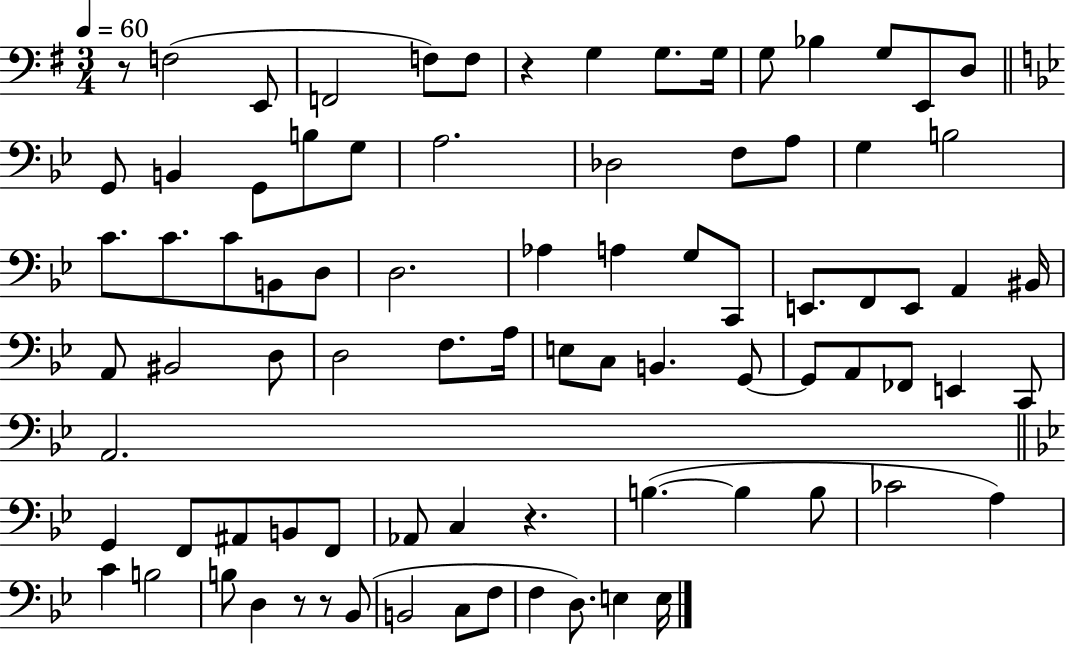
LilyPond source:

{
  \clef bass
  \numericTimeSignature
  \time 3/4
  \key g \major
  \tempo 4 = 60
  r8 f2( e,8 | f,2 f8) f8 | r4 g4 g8. g16 | g8 bes4 g8 e,8 d8 | \break \bar "||" \break \key bes \major g,8 b,4 g,8 b8 g8 | a2. | des2 f8 a8 | g4 b2 | \break c'8. c'8. c'8 b,8 d8 | d2. | aes4 a4 g8 c,8 | e,8. f,8 e,8 a,4 bis,16 | \break a,8 bis,2 d8 | d2 f8. a16 | e8 c8 b,4. g,8~ | g,8 a,8 fes,8 e,4 c,8 | \break a,2. | \bar "||" \break \key bes \major g,4 f,8 ais,8 b,8 f,8 | aes,8 c4 r4. | b4.~( b4 b8 | ces'2 a4) | \break c'4 b2 | b8 d4 r8 r8 bes,8( | b,2 c8 f8 | f4 d8.) e4 e16 | \break \bar "|."
}